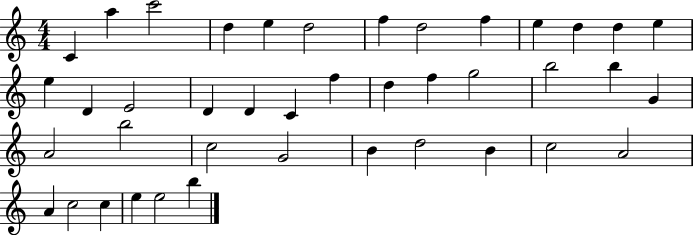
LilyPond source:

{
  \clef treble
  \numericTimeSignature
  \time 4/4
  \key c \major
  c'4 a''4 c'''2 | d''4 e''4 d''2 | f''4 d''2 f''4 | e''4 d''4 d''4 e''4 | \break e''4 d'4 e'2 | d'4 d'4 c'4 f''4 | d''4 f''4 g''2 | b''2 b''4 g'4 | \break a'2 b''2 | c''2 g'2 | b'4 d''2 b'4 | c''2 a'2 | \break a'4 c''2 c''4 | e''4 e''2 b''4 | \bar "|."
}